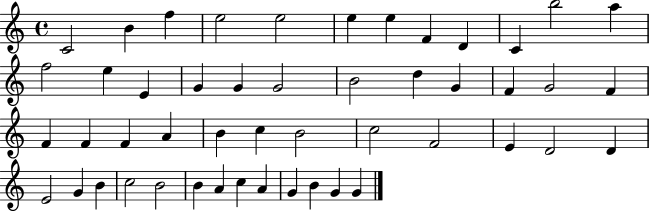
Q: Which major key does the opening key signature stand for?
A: C major